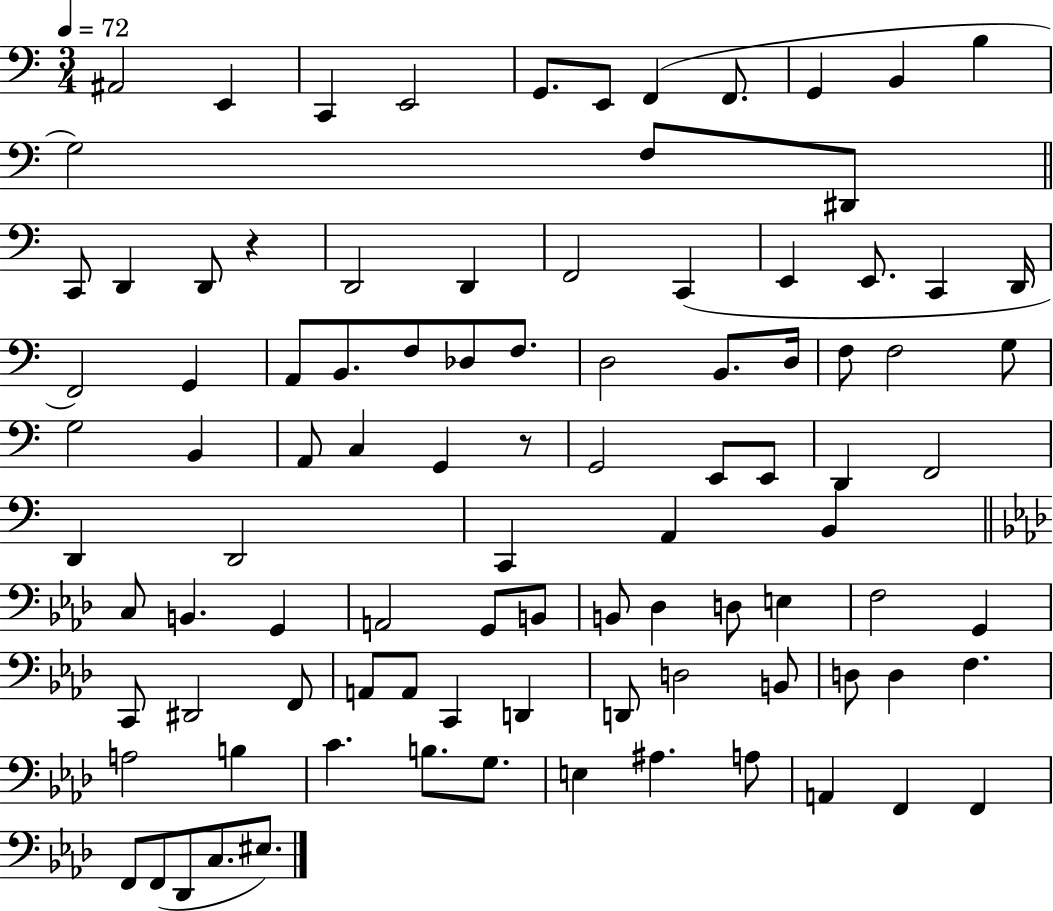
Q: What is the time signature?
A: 3/4